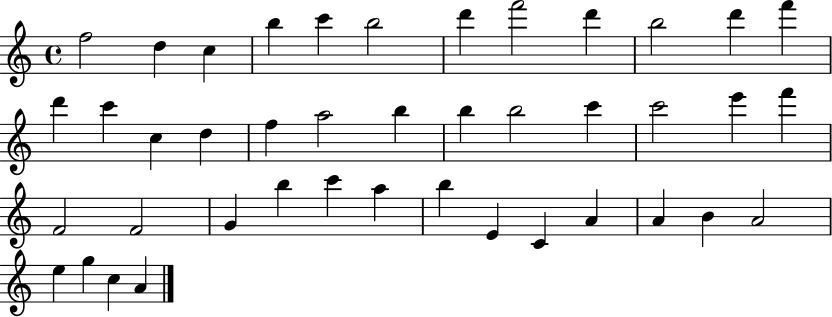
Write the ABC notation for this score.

X:1
T:
M:C
L:1/8
K:C
f4 d2 c2 | b2 c'2 b4 | d'2 f'4 d'2 | b4 d'2 f'2 |
d'2 c'2 c2 d2 | f2 a4 b2 | b2 b4 c'2 | c'4 e'2 f'2 |
F4 F4 | G2 b2 c'2 a2 | b2 E2 C2 A2 | A2 B2 A4 |
e2 g2 c2 A2 |]